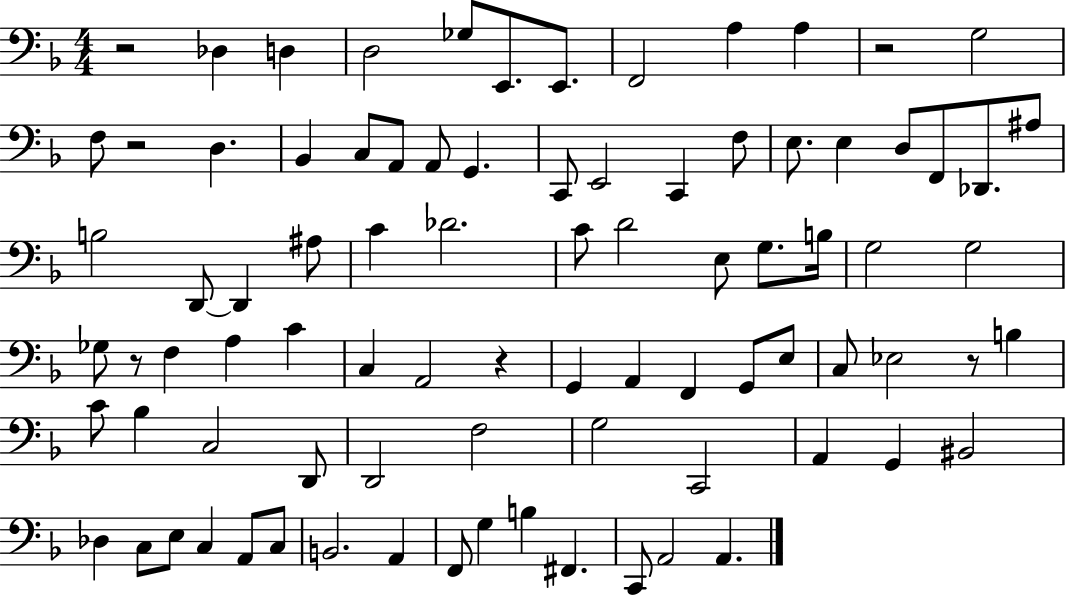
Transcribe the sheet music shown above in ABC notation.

X:1
T:
M:4/4
L:1/8
K:F clef=bass
z4 _D,2 =D,2 | D,4 _G, E,,3/2 E,,3/2 | F,,4 A,2 A,2 | z4 G,4 |
F, z4 D,3 | B,,2 C, A,, A,, G,,3 | C,, E,,4 C,,2 F, | E,3/2 E,2 D, F,, _D,,3/2 ^A, |
=B,4 D,,- D,,2 ^A, | C2 _D6 | C D4 E, G,3/2 =B,/2 | G,4 G,4 |
_G, z F,2 A,2 C2 | C,2 A,,4 z2 | G,,2 A,,2 F,,2 G,, E, | C, _E,4 z =B,2 |
C B,2 C,4 D,, | D,,4 F,4 | G,4 C,,4 | A,,2 G,,2 ^B,,4 |
_D,2 C, E, C,2 A,, C, | =B,,6 A,,2 | F,, G,2 =B,2 ^F,,3 | C,, A,,4 A,,3 |]